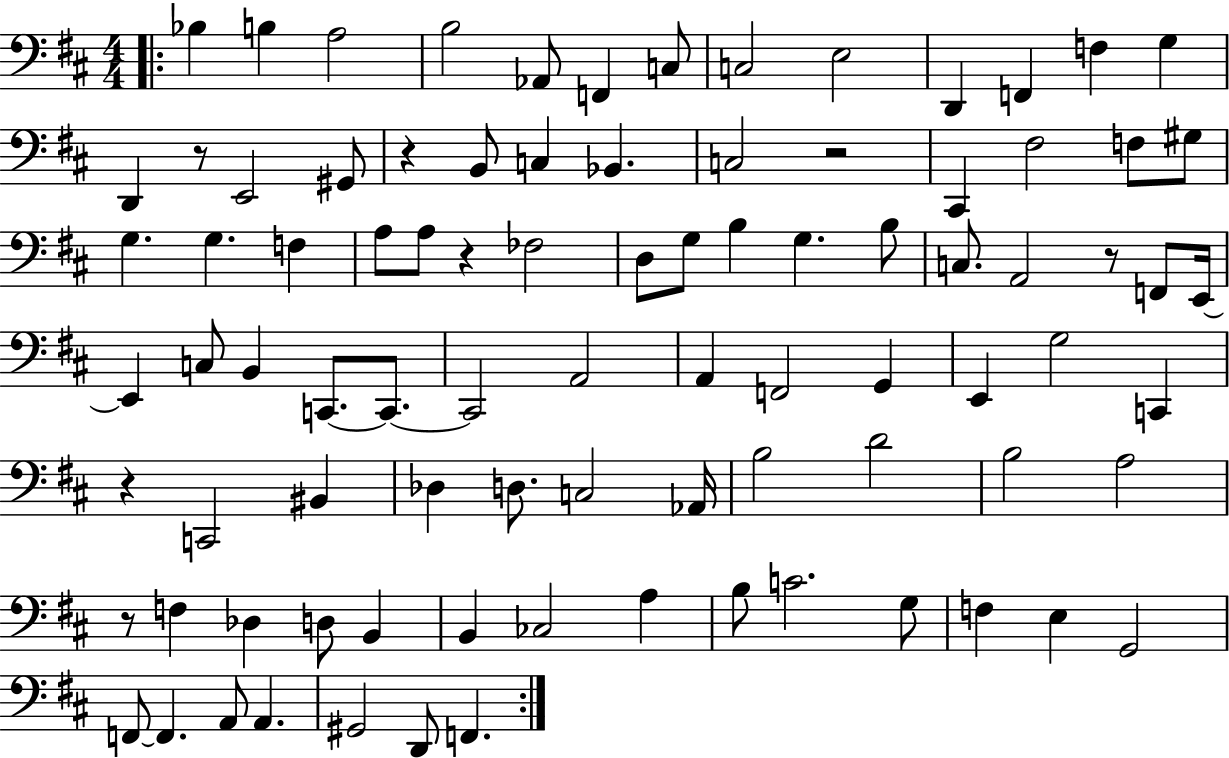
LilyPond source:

{
  \clef bass
  \numericTimeSignature
  \time 4/4
  \key d \major
  \repeat volta 2 { \bar ".|:" bes4 b4 a2 | b2 aes,8 f,4 c8 | c2 e2 | d,4 f,4 f4 g4 | \break d,4 r8 e,2 gis,8 | r4 b,8 c4 bes,4. | c2 r2 | cis,4 fis2 f8 gis8 | \break g4. g4. f4 | a8 a8 r4 fes2 | d8 g8 b4 g4. b8 | c8. a,2 r8 f,8 e,16~ | \break e,4 c8 b,4 c,8.~ c,8.~ | c,2 a,2 | a,4 f,2 g,4 | e,4 g2 c,4 | \break r4 c,2 bis,4 | des4 d8. c2 aes,16 | b2 d'2 | b2 a2 | \break r8 f4 des4 d8 b,4 | b,4 ces2 a4 | b8 c'2. g8 | f4 e4 g,2 | \break f,8~ f,4. a,8 a,4. | gis,2 d,8 f,4. | }
}